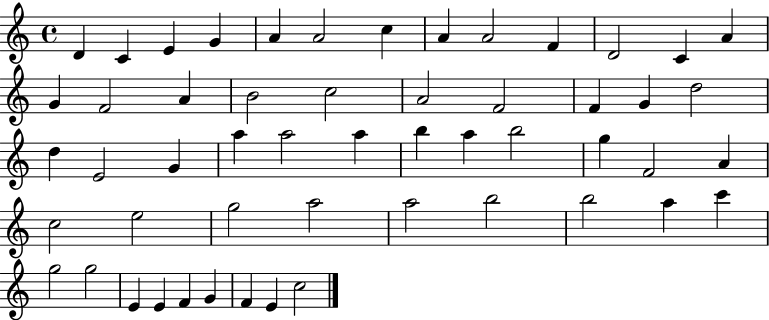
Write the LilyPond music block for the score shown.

{
  \clef treble
  \time 4/4
  \defaultTimeSignature
  \key c \major
  d'4 c'4 e'4 g'4 | a'4 a'2 c''4 | a'4 a'2 f'4 | d'2 c'4 a'4 | \break g'4 f'2 a'4 | b'2 c''2 | a'2 f'2 | f'4 g'4 d''2 | \break d''4 e'2 g'4 | a''4 a''2 a''4 | b''4 a''4 b''2 | g''4 f'2 a'4 | \break c''2 e''2 | g''2 a''2 | a''2 b''2 | b''2 a''4 c'''4 | \break g''2 g''2 | e'4 e'4 f'4 g'4 | f'4 e'4 c''2 | \bar "|."
}